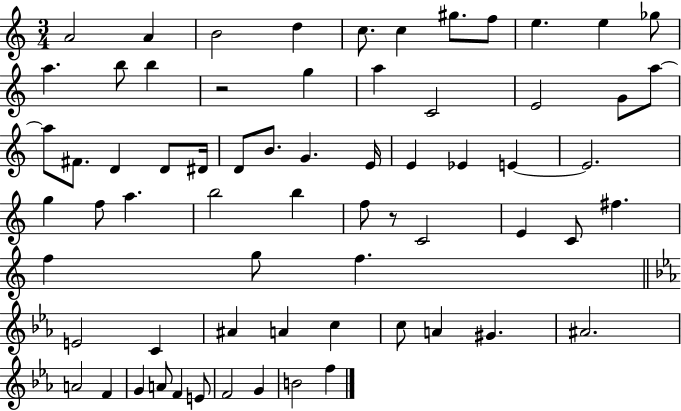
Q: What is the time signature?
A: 3/4